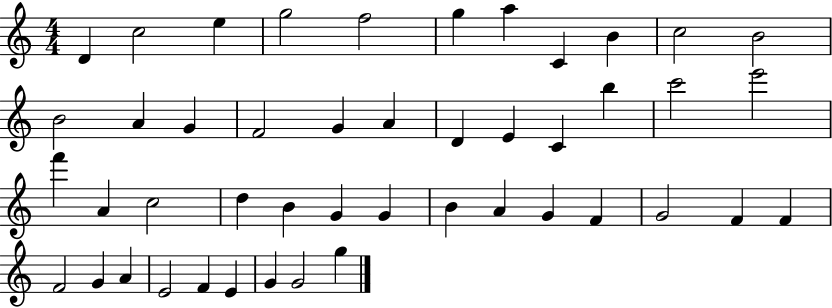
D4/q C5/h E5/q G5/h F5/h G5/q A5/q C4/q B4/q C5/h B4/h B4/h A4/q G4/q F4/h G4/q A4/q D4/q E4/q C4/q B5/q C6/h E6/h F6/q A4/q C5/h D5/q B4/q G4/q G4/q B4/q A4/q G4/q F4/q G4/h F4/q F4/q F4/h G4/q A4/q E4/h F4/q E4/q G4/q G4/h G5/q